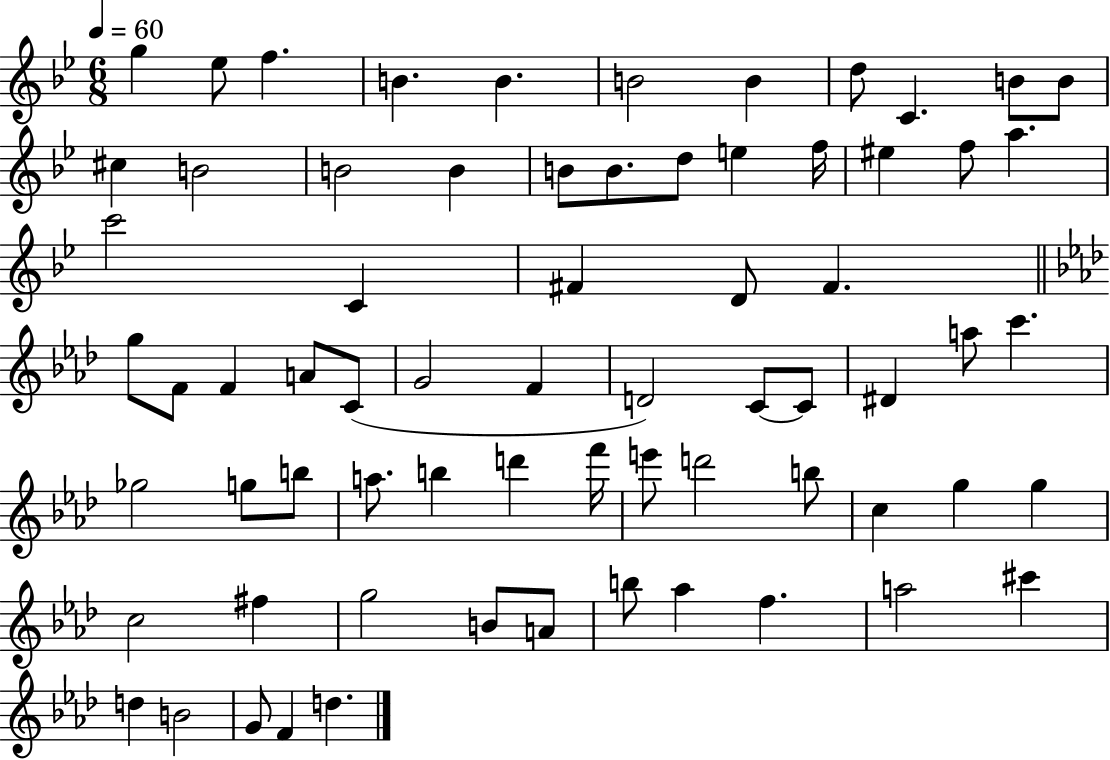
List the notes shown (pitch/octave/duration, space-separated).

G5/q Eb5/e F5/q. B4/q. B4/q. B4/h B4/q D5/e C4/q. B4/e B4/e C#5/q B4/h B4/h B4/q B4/e B4/e. D5/e E5/q F5/s E#5/q F5/e A5/q. C6/h C4/q F#4/q D4/e F#4/q. G5/e F4/e F4/q A4/e C4/e G4/h F4/q D4/h C4/e C4/e D#4/q A5/e C6/q. Gb5/h G5/e B5/e A5/e. B5/q D6/q F6/s E6/e D6/h B5/e C5/q G5/q G5/q C5/h F#5/q G5/h B4/e A4/e B5/e Ab5/q F5/q. A5/h C#6/q D5/q B4/h G4/e F4/q D5/q.